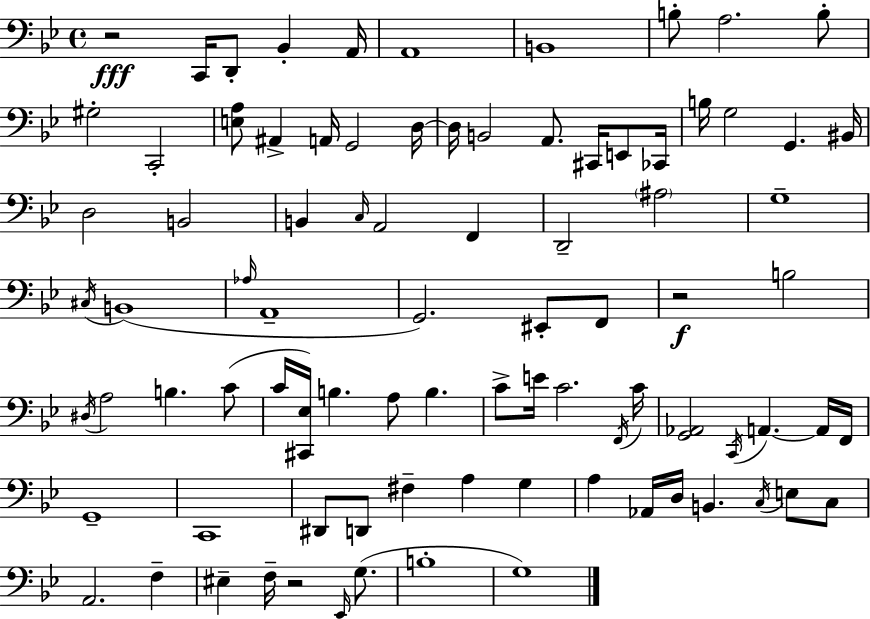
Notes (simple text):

R/h C2/s D2/e Bb2/q A2/s A2/w B2/w B3/e A3/h. B3/e G#3/h C2/h [E3,A3]/e A#2/q A2/s G2/h D3/s D3/s B2/h A2/e. C#2/s E2/e Cb2/s B3/s G3/h G2/q. B#2/s D3/h B2/h B2/q {C3/s} A2/h F2/q D2/h A#3/h G3/w {C#3/s} B2/w {Ab3/s} A2/w G2/h. E#2/e F2/e R/h B3/h {D#3/s} A3/h B3/q. C4/e C4/s [C#2,Eb3]/s B3/q. A3/e B3/q. C4/e E4/s C4/h. {F2/s} C4/s [G2,Ab2]/h {C2/s} A2/q. A2/s F2/s G2/w C2/w D#2/e D2/e F#3/q A3/q G3/q A3/q Ab2/s D3/s B2/q. {C3/s} E3/e C3/e A2/h. F3/q E#3/q F3/s R/h {Eb2/s} G3/e. B3/w G3/w